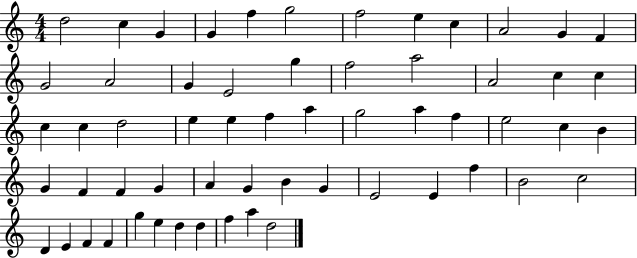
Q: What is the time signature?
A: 4/4